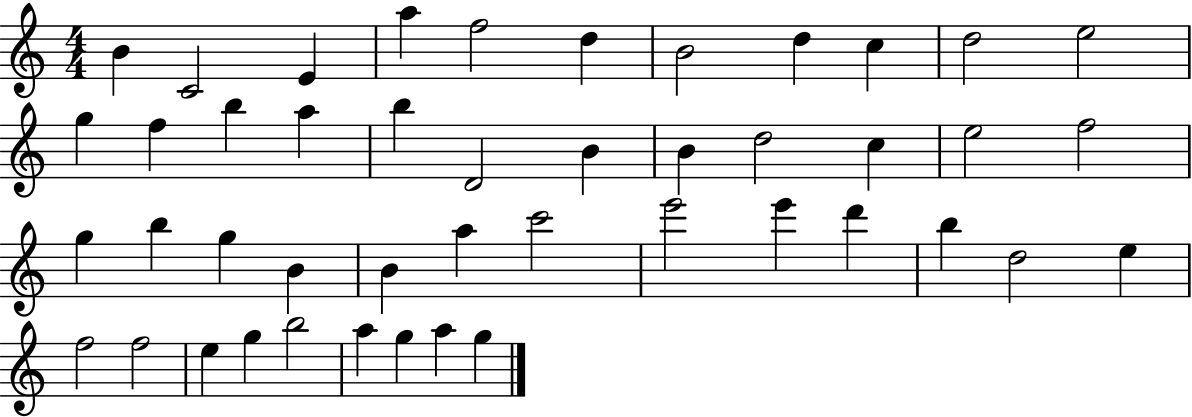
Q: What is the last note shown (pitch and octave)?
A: G5